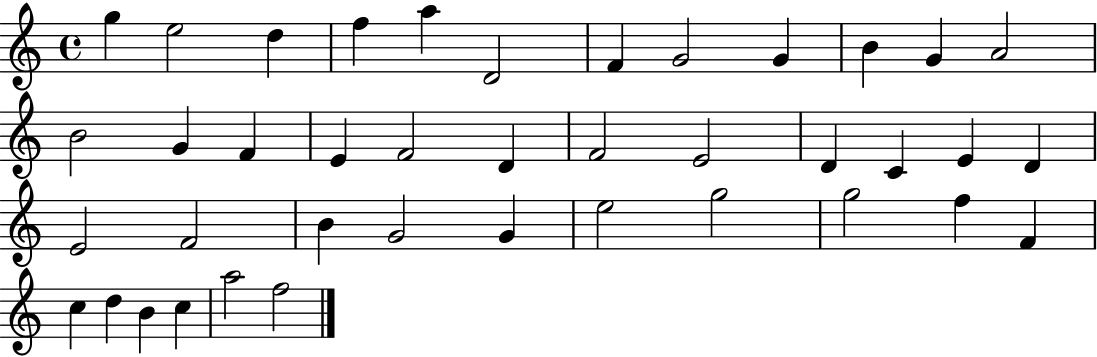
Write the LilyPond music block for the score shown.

{
  \clef treble
  \time 4/4
  \defaultTimeSignature
  \key c \major
  g''4 e''2 d''4 | f''4 a''4 d'2 | f'4 g'2 g'4 | b'4 g'4 a'2 | \break b'2 g'4 f'4 | e'4 f'2 d'4 | f'2 e'2 | d'4 c'4 e'4 d'4 | \break e'2 f'2 | b'4 g'2 g'4 | e''2 g''2 | g''2 f''4 f'4 | \break c''4 d''4 b'4 c''4 | a''2 f''2 | \bar "|."
}